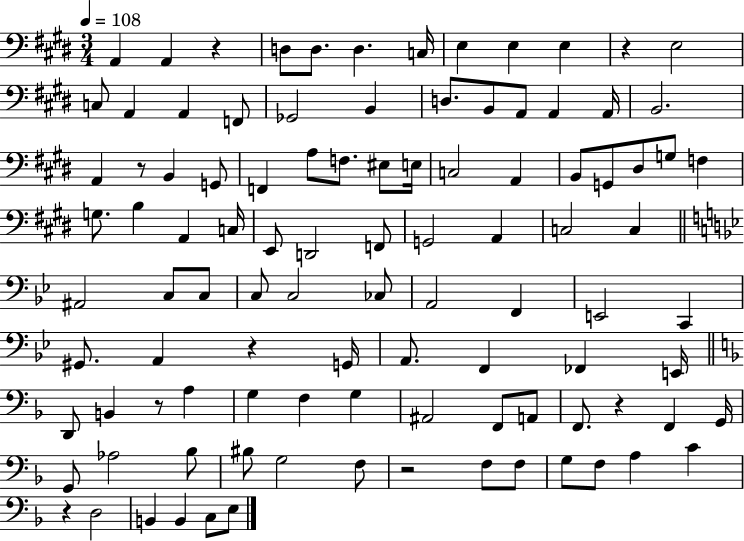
{
  \clef bass
  \numericTimeSignature
  \time 3/4
  \key e \major
  \tempo 4 = 108
  a,4 a,4 r4 | d8 d8. d4. c16 | e4 e4 e4 | r4 e2 | \break c8 a,4 a,4 f,8 | ges,2 b,4 | d8. b,8 a,8 a,4 a,16 | b,2. | \break a,4 r8 b,4 g,8 | f,4 a8 f8. eis8 e16 | c2 a,4 | b,8 g,8 dis8 g8 f4 | \break g8. b4 a,4 c16 | e,8 d,2 f,8 | g,2 a,4 | c2 c4 | \break \bar "||" \break \key g \minor ais,2 c8 c8 | c8 c2 ces8 | a,2 f,4 | e,2 c,4 | \break gis,8. a,4 r4 g,16 | a,8. f,4 fes,4 e,16 | \bar "||" \break \key d \minor d,8 b,4 r8 a4 | g4 f4 g4 | ais,2 f,8 a,8 | f,8. r4 f,4 g,16 | \break g,8 aes2 bes8 | bis8 g2 f8 | r2 f8 f8 | g8 f8 a4 c'4 | \break r4 d2 | b,4 b,4 c8 e8 | \bar "|."
}